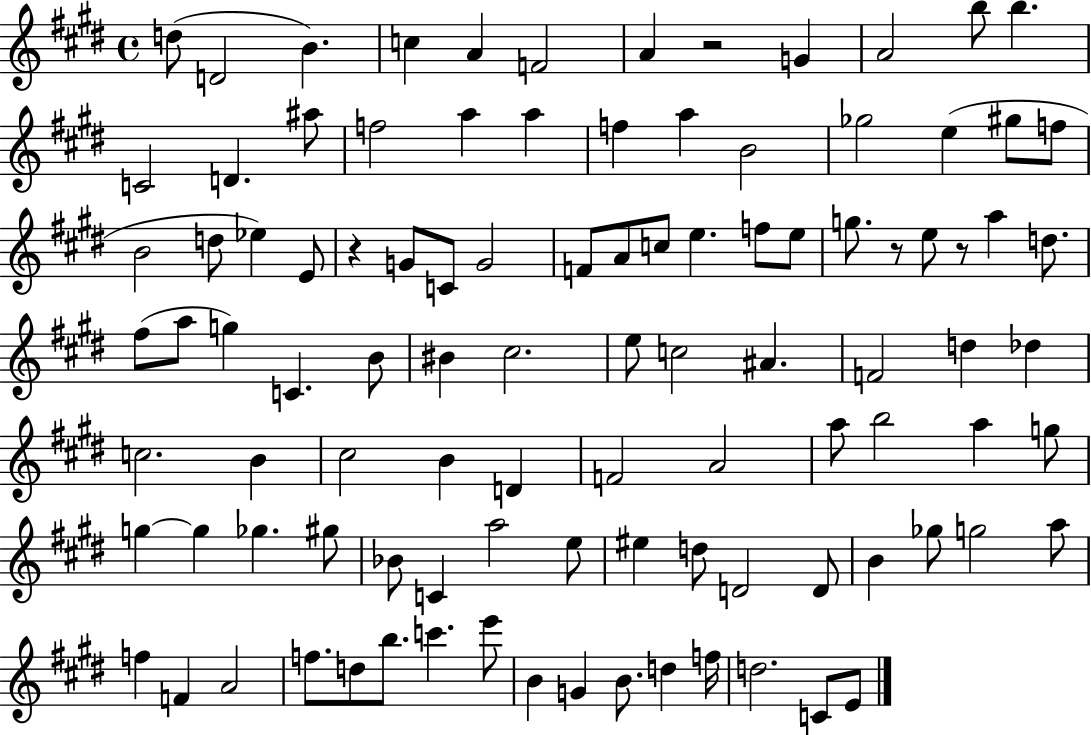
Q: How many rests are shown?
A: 4